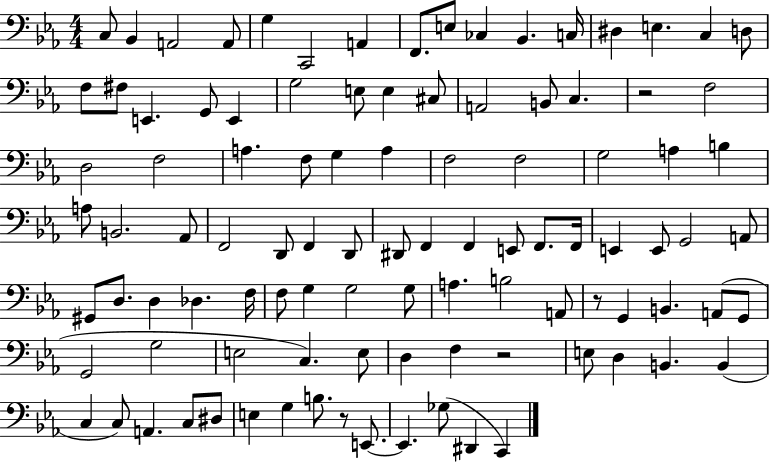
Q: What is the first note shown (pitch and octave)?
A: C3